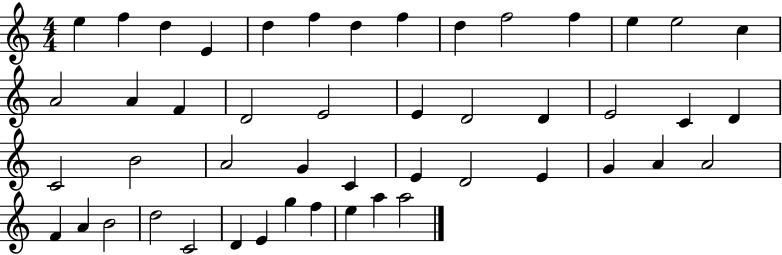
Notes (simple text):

E5/q F5/q D5/q E4/q D5/q F5/q D5/q F5/q D5/q F5/h F5/q E5/q E5/h C5/q A4/h A4/q F4/q D4/h E4/h E4/q D4/h D4/q E4/h C4/q D4/q C4/h B4/h A4/h G4/q C4/q E4/q D4/h E4/q G4/q A4/q A4/h F4/q A4/q B4/h D5/h C4/h D4/q E4/q G5/q F5/q E5/q A5/q A5/h